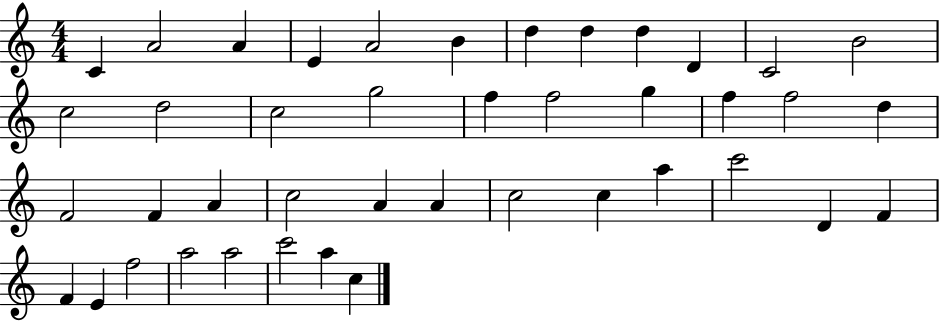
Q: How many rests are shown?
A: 0